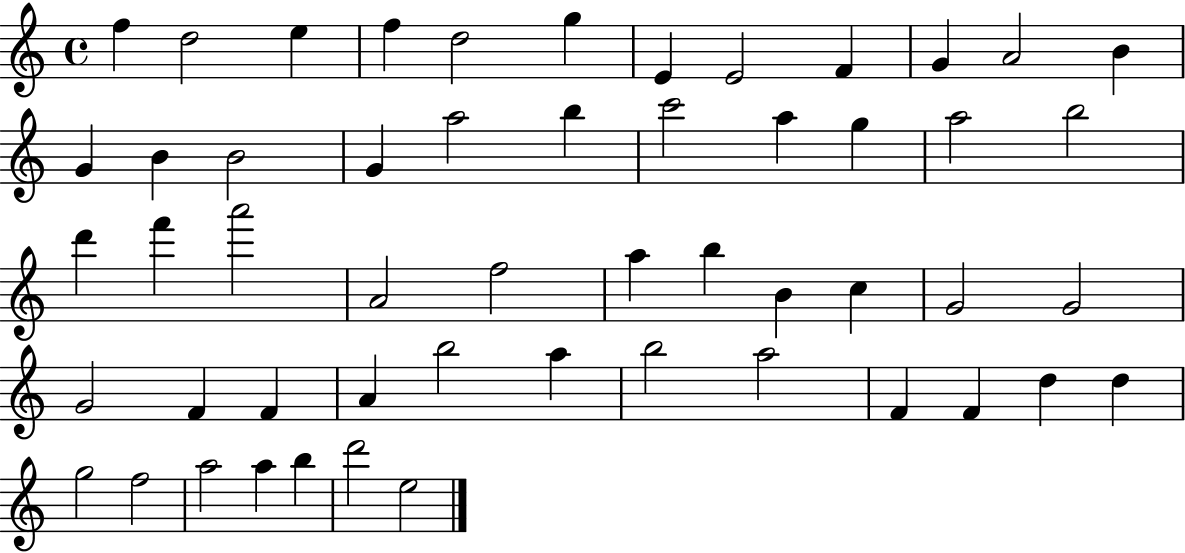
X:1
T:
M:C
L:1/8
K:C
f2 d4 e2 | f2 d4 g2 | E2 E4 F2 | G2 A4 B2 |
G2 B2 B4 | G2 a4 b2 | c'4 a2 g2 | a4 b4 |
d'2 f'2 a'4 | A4 f4 | a2 b2 B2 c2 | G4 G4 |
G4 F2 F2 | A2 b4 a2 | b4 a4 | F2 F2 d2 d2 |
g4 f4 | a4 a2 b2 | d'4 e4 |]